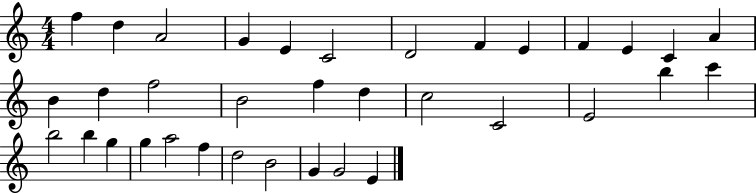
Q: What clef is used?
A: treble